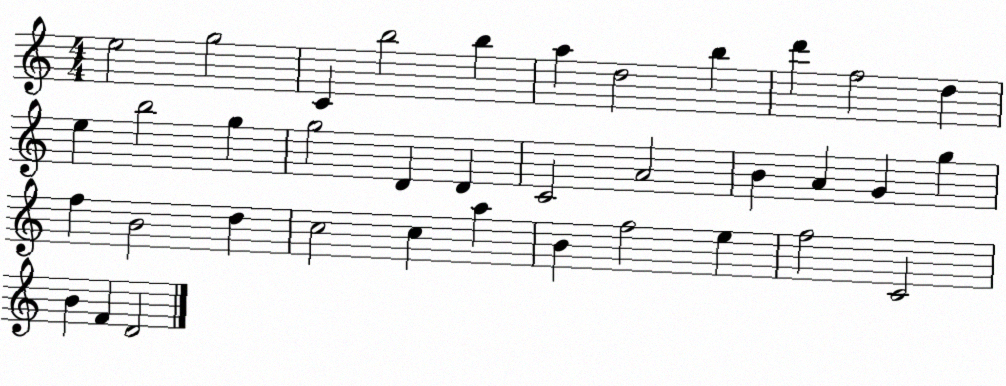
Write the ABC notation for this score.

X:1
T:
M:4/4
L:1/8
K:C
e4 g4 | C2 b4 b2 | a2 d4 b2 | d'2 f4 d2 |
e2 b4 g2 | g4 D2 D2 | C4 A4 | B2 A2 G2 g2 |
f2 B4 d2 | c4 c2 a2 | B2 f4 e2 | f4 C4 |
B2 F2 D4 |]